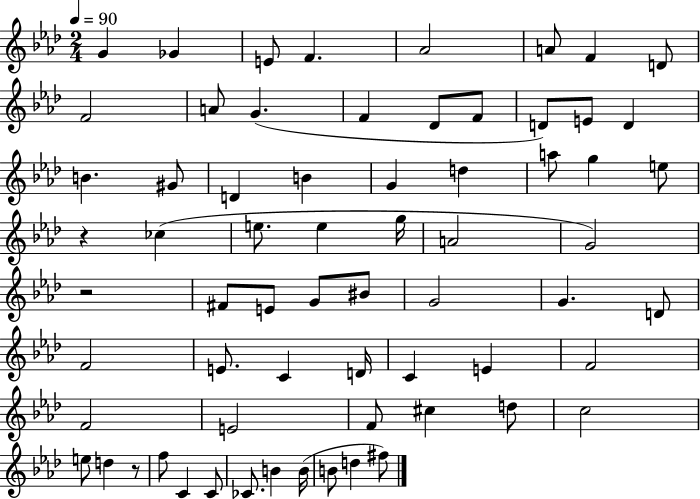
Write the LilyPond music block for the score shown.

{
  \clef treble
  \numericTimeSignature
  \time 2/4
  \key aes \major
  \tempo 4 = 90
  g'4 ges'4 | e'8 f'4. | aes'2 | a'8 f'4 d'8 | \break f'2 | a'8 g'4.( | f'4 des'8 f'8 | d'8) e'8 d'4 | \break b'4. gis'8 | d'4 b'4 | g'4 d''4 | a''8 g''4 e''8 | \break r4 ces''4( | e''8. e''4 g''16 | a'2 | g'2) | \break r2 | fis'8 e'8 g'8 bis'8 | g'2 | g'4. d'8 | \break f'2 | e'8. c'4 d'16 | c'4 e'4 | f'2 | \break f'2 | e'2 | f'8 cis''4 d''8 | c''2 | \break e''8 d''4 r8 | f''8 c'4 c'8 | ces'8. b'4 b'16( | b'8 d''4 fis''8) | \break \bar "|."
}